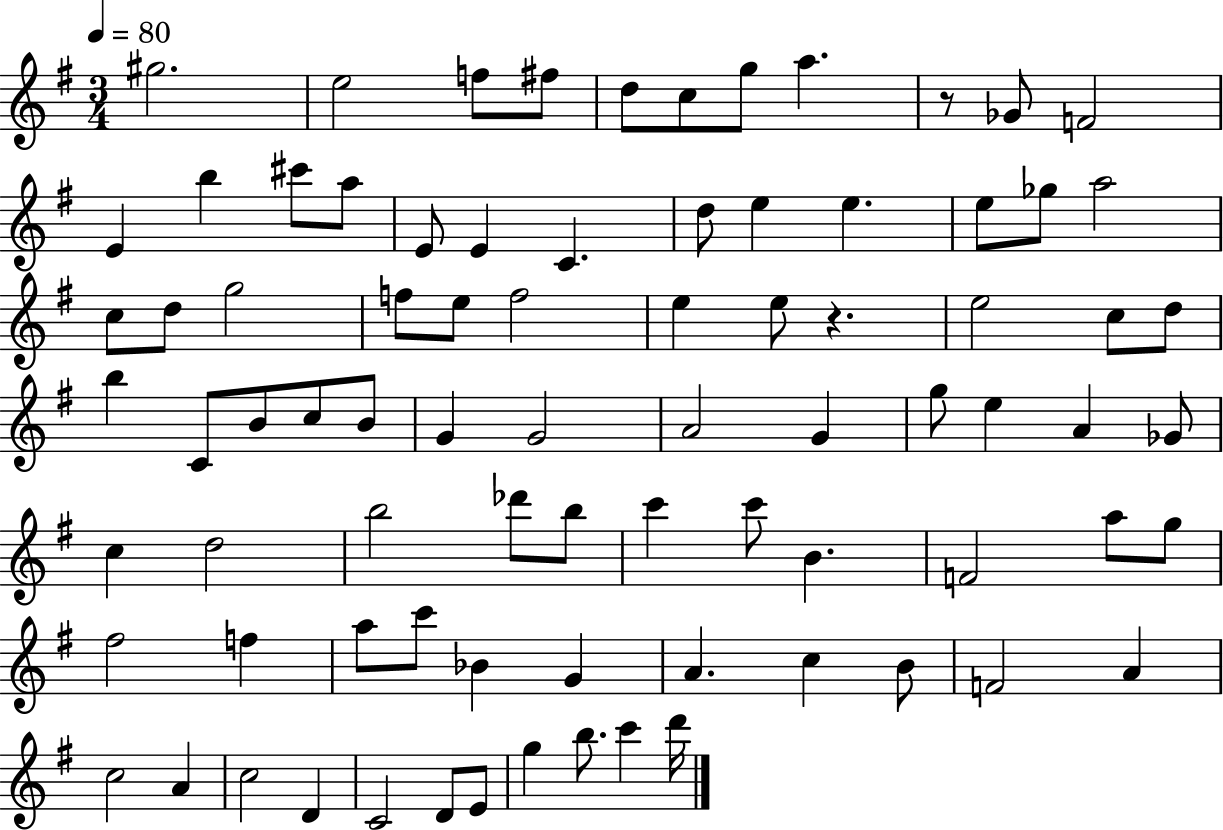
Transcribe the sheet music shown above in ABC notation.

X:1
T:
M:3/4
L:1/8
Q:1/4=80
K:G
^g6 | e4 =f ^f | d c g a3 | z _G =F4 |
E2 b2 ^c' a | E E2 C3 | d e2 e3 | e _g a4 |
c d g4 | =f e =f4 | e2 e z3 | e4 c d |
b2 C B c B | G2 G4 | A4 G2 | g e2 A2 _G |
c2 d4 | b4 _d' b | c'2 c' B3 | =F4 a g |
f4 =f2 | a c' _B2 G2 | A3 c2 B | =F4 A2 |
c4 A2 | c4 D2 | C4 D E | g2 b3/2 c'2 d'/2 |]